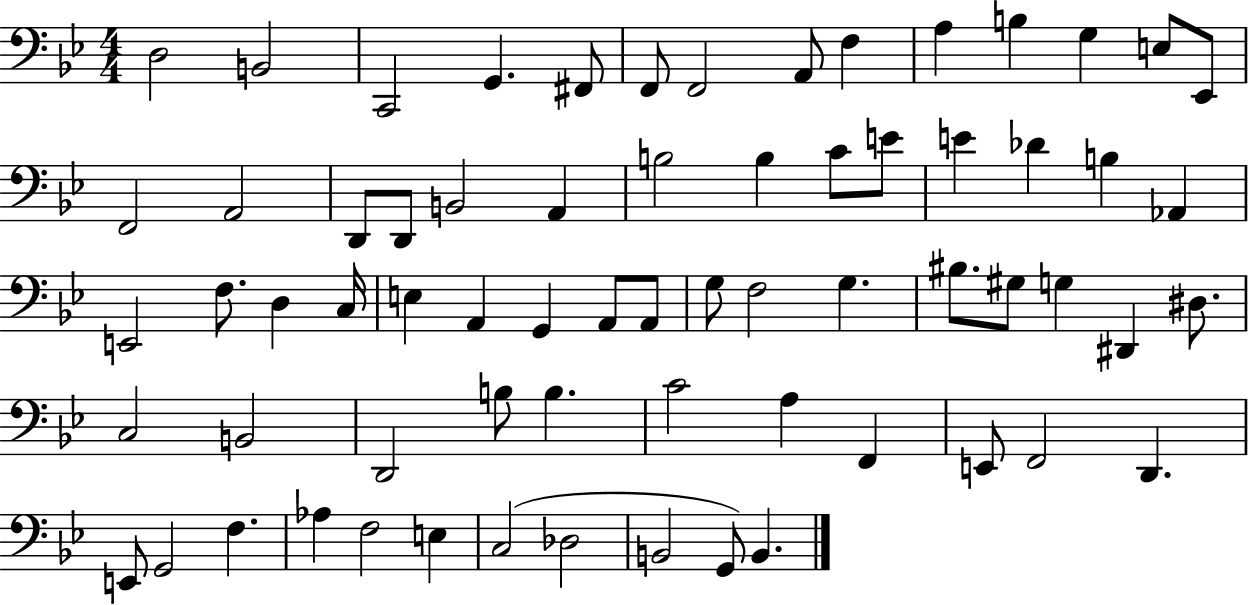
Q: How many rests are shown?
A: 0